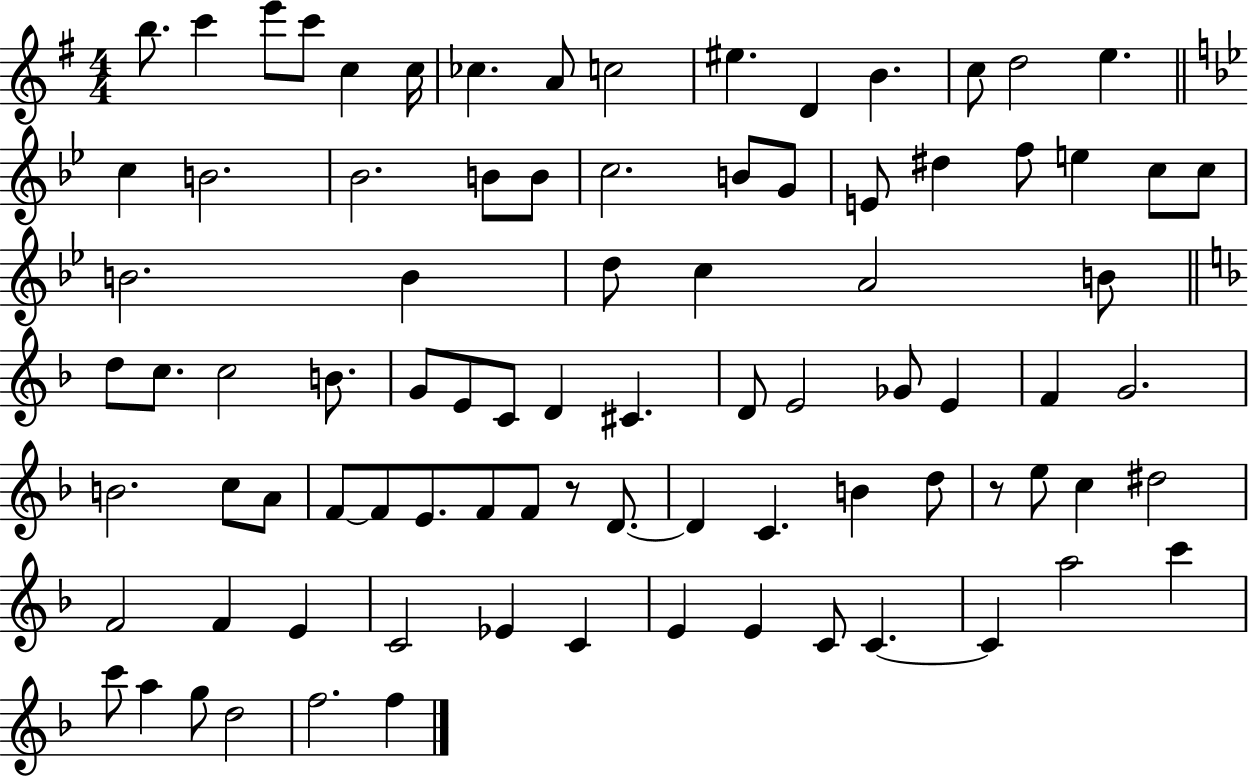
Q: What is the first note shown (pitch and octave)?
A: B5